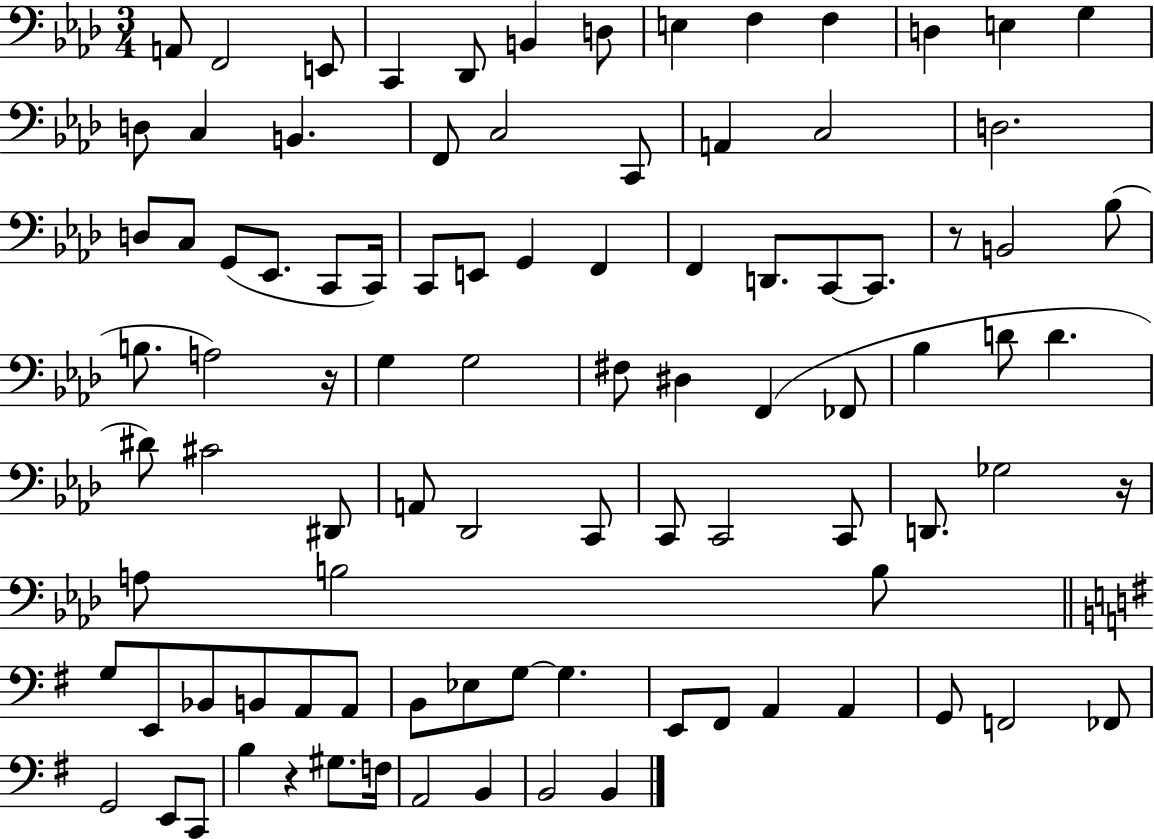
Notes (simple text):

A2/e F2/h E2/e C2/q Db2/e B2/q D3/e E3/q F3/q F3/q D3/q E3/q G3/q D3/e C3/q B2/q. F2/e C3/h C2/e A2/q C3/h D3/h. D3/e C3/e G2/e Eb2/e. C2/e C2/s C2/e E2/e G2/q F2/q F2/q D2/e. C2/e C2/e. R/e B2/h Bb3/e B3/e. A3/h R/s G3/q G3/h F#3/e D#3/q F2/q Fb2/e Bb3/q D4/e D4/q. D#4/e C#4/h D#2/e A2/e Db2/h C2/e C2/e C2/h C2/e D2/e. Gb3/h R/s A3/e B3/h B3/e G3/e E2/e Bb2/e B2/e A2/e A2/e B2/e Eb3/e G3/e G3/q. E2/e F#2/e A2/q A2/q G2/e F2/h Fb2/e G2/h E2/e C2/e B3/q R/q G#3/e. F3/s A2/h B2/q B2/h B2/q